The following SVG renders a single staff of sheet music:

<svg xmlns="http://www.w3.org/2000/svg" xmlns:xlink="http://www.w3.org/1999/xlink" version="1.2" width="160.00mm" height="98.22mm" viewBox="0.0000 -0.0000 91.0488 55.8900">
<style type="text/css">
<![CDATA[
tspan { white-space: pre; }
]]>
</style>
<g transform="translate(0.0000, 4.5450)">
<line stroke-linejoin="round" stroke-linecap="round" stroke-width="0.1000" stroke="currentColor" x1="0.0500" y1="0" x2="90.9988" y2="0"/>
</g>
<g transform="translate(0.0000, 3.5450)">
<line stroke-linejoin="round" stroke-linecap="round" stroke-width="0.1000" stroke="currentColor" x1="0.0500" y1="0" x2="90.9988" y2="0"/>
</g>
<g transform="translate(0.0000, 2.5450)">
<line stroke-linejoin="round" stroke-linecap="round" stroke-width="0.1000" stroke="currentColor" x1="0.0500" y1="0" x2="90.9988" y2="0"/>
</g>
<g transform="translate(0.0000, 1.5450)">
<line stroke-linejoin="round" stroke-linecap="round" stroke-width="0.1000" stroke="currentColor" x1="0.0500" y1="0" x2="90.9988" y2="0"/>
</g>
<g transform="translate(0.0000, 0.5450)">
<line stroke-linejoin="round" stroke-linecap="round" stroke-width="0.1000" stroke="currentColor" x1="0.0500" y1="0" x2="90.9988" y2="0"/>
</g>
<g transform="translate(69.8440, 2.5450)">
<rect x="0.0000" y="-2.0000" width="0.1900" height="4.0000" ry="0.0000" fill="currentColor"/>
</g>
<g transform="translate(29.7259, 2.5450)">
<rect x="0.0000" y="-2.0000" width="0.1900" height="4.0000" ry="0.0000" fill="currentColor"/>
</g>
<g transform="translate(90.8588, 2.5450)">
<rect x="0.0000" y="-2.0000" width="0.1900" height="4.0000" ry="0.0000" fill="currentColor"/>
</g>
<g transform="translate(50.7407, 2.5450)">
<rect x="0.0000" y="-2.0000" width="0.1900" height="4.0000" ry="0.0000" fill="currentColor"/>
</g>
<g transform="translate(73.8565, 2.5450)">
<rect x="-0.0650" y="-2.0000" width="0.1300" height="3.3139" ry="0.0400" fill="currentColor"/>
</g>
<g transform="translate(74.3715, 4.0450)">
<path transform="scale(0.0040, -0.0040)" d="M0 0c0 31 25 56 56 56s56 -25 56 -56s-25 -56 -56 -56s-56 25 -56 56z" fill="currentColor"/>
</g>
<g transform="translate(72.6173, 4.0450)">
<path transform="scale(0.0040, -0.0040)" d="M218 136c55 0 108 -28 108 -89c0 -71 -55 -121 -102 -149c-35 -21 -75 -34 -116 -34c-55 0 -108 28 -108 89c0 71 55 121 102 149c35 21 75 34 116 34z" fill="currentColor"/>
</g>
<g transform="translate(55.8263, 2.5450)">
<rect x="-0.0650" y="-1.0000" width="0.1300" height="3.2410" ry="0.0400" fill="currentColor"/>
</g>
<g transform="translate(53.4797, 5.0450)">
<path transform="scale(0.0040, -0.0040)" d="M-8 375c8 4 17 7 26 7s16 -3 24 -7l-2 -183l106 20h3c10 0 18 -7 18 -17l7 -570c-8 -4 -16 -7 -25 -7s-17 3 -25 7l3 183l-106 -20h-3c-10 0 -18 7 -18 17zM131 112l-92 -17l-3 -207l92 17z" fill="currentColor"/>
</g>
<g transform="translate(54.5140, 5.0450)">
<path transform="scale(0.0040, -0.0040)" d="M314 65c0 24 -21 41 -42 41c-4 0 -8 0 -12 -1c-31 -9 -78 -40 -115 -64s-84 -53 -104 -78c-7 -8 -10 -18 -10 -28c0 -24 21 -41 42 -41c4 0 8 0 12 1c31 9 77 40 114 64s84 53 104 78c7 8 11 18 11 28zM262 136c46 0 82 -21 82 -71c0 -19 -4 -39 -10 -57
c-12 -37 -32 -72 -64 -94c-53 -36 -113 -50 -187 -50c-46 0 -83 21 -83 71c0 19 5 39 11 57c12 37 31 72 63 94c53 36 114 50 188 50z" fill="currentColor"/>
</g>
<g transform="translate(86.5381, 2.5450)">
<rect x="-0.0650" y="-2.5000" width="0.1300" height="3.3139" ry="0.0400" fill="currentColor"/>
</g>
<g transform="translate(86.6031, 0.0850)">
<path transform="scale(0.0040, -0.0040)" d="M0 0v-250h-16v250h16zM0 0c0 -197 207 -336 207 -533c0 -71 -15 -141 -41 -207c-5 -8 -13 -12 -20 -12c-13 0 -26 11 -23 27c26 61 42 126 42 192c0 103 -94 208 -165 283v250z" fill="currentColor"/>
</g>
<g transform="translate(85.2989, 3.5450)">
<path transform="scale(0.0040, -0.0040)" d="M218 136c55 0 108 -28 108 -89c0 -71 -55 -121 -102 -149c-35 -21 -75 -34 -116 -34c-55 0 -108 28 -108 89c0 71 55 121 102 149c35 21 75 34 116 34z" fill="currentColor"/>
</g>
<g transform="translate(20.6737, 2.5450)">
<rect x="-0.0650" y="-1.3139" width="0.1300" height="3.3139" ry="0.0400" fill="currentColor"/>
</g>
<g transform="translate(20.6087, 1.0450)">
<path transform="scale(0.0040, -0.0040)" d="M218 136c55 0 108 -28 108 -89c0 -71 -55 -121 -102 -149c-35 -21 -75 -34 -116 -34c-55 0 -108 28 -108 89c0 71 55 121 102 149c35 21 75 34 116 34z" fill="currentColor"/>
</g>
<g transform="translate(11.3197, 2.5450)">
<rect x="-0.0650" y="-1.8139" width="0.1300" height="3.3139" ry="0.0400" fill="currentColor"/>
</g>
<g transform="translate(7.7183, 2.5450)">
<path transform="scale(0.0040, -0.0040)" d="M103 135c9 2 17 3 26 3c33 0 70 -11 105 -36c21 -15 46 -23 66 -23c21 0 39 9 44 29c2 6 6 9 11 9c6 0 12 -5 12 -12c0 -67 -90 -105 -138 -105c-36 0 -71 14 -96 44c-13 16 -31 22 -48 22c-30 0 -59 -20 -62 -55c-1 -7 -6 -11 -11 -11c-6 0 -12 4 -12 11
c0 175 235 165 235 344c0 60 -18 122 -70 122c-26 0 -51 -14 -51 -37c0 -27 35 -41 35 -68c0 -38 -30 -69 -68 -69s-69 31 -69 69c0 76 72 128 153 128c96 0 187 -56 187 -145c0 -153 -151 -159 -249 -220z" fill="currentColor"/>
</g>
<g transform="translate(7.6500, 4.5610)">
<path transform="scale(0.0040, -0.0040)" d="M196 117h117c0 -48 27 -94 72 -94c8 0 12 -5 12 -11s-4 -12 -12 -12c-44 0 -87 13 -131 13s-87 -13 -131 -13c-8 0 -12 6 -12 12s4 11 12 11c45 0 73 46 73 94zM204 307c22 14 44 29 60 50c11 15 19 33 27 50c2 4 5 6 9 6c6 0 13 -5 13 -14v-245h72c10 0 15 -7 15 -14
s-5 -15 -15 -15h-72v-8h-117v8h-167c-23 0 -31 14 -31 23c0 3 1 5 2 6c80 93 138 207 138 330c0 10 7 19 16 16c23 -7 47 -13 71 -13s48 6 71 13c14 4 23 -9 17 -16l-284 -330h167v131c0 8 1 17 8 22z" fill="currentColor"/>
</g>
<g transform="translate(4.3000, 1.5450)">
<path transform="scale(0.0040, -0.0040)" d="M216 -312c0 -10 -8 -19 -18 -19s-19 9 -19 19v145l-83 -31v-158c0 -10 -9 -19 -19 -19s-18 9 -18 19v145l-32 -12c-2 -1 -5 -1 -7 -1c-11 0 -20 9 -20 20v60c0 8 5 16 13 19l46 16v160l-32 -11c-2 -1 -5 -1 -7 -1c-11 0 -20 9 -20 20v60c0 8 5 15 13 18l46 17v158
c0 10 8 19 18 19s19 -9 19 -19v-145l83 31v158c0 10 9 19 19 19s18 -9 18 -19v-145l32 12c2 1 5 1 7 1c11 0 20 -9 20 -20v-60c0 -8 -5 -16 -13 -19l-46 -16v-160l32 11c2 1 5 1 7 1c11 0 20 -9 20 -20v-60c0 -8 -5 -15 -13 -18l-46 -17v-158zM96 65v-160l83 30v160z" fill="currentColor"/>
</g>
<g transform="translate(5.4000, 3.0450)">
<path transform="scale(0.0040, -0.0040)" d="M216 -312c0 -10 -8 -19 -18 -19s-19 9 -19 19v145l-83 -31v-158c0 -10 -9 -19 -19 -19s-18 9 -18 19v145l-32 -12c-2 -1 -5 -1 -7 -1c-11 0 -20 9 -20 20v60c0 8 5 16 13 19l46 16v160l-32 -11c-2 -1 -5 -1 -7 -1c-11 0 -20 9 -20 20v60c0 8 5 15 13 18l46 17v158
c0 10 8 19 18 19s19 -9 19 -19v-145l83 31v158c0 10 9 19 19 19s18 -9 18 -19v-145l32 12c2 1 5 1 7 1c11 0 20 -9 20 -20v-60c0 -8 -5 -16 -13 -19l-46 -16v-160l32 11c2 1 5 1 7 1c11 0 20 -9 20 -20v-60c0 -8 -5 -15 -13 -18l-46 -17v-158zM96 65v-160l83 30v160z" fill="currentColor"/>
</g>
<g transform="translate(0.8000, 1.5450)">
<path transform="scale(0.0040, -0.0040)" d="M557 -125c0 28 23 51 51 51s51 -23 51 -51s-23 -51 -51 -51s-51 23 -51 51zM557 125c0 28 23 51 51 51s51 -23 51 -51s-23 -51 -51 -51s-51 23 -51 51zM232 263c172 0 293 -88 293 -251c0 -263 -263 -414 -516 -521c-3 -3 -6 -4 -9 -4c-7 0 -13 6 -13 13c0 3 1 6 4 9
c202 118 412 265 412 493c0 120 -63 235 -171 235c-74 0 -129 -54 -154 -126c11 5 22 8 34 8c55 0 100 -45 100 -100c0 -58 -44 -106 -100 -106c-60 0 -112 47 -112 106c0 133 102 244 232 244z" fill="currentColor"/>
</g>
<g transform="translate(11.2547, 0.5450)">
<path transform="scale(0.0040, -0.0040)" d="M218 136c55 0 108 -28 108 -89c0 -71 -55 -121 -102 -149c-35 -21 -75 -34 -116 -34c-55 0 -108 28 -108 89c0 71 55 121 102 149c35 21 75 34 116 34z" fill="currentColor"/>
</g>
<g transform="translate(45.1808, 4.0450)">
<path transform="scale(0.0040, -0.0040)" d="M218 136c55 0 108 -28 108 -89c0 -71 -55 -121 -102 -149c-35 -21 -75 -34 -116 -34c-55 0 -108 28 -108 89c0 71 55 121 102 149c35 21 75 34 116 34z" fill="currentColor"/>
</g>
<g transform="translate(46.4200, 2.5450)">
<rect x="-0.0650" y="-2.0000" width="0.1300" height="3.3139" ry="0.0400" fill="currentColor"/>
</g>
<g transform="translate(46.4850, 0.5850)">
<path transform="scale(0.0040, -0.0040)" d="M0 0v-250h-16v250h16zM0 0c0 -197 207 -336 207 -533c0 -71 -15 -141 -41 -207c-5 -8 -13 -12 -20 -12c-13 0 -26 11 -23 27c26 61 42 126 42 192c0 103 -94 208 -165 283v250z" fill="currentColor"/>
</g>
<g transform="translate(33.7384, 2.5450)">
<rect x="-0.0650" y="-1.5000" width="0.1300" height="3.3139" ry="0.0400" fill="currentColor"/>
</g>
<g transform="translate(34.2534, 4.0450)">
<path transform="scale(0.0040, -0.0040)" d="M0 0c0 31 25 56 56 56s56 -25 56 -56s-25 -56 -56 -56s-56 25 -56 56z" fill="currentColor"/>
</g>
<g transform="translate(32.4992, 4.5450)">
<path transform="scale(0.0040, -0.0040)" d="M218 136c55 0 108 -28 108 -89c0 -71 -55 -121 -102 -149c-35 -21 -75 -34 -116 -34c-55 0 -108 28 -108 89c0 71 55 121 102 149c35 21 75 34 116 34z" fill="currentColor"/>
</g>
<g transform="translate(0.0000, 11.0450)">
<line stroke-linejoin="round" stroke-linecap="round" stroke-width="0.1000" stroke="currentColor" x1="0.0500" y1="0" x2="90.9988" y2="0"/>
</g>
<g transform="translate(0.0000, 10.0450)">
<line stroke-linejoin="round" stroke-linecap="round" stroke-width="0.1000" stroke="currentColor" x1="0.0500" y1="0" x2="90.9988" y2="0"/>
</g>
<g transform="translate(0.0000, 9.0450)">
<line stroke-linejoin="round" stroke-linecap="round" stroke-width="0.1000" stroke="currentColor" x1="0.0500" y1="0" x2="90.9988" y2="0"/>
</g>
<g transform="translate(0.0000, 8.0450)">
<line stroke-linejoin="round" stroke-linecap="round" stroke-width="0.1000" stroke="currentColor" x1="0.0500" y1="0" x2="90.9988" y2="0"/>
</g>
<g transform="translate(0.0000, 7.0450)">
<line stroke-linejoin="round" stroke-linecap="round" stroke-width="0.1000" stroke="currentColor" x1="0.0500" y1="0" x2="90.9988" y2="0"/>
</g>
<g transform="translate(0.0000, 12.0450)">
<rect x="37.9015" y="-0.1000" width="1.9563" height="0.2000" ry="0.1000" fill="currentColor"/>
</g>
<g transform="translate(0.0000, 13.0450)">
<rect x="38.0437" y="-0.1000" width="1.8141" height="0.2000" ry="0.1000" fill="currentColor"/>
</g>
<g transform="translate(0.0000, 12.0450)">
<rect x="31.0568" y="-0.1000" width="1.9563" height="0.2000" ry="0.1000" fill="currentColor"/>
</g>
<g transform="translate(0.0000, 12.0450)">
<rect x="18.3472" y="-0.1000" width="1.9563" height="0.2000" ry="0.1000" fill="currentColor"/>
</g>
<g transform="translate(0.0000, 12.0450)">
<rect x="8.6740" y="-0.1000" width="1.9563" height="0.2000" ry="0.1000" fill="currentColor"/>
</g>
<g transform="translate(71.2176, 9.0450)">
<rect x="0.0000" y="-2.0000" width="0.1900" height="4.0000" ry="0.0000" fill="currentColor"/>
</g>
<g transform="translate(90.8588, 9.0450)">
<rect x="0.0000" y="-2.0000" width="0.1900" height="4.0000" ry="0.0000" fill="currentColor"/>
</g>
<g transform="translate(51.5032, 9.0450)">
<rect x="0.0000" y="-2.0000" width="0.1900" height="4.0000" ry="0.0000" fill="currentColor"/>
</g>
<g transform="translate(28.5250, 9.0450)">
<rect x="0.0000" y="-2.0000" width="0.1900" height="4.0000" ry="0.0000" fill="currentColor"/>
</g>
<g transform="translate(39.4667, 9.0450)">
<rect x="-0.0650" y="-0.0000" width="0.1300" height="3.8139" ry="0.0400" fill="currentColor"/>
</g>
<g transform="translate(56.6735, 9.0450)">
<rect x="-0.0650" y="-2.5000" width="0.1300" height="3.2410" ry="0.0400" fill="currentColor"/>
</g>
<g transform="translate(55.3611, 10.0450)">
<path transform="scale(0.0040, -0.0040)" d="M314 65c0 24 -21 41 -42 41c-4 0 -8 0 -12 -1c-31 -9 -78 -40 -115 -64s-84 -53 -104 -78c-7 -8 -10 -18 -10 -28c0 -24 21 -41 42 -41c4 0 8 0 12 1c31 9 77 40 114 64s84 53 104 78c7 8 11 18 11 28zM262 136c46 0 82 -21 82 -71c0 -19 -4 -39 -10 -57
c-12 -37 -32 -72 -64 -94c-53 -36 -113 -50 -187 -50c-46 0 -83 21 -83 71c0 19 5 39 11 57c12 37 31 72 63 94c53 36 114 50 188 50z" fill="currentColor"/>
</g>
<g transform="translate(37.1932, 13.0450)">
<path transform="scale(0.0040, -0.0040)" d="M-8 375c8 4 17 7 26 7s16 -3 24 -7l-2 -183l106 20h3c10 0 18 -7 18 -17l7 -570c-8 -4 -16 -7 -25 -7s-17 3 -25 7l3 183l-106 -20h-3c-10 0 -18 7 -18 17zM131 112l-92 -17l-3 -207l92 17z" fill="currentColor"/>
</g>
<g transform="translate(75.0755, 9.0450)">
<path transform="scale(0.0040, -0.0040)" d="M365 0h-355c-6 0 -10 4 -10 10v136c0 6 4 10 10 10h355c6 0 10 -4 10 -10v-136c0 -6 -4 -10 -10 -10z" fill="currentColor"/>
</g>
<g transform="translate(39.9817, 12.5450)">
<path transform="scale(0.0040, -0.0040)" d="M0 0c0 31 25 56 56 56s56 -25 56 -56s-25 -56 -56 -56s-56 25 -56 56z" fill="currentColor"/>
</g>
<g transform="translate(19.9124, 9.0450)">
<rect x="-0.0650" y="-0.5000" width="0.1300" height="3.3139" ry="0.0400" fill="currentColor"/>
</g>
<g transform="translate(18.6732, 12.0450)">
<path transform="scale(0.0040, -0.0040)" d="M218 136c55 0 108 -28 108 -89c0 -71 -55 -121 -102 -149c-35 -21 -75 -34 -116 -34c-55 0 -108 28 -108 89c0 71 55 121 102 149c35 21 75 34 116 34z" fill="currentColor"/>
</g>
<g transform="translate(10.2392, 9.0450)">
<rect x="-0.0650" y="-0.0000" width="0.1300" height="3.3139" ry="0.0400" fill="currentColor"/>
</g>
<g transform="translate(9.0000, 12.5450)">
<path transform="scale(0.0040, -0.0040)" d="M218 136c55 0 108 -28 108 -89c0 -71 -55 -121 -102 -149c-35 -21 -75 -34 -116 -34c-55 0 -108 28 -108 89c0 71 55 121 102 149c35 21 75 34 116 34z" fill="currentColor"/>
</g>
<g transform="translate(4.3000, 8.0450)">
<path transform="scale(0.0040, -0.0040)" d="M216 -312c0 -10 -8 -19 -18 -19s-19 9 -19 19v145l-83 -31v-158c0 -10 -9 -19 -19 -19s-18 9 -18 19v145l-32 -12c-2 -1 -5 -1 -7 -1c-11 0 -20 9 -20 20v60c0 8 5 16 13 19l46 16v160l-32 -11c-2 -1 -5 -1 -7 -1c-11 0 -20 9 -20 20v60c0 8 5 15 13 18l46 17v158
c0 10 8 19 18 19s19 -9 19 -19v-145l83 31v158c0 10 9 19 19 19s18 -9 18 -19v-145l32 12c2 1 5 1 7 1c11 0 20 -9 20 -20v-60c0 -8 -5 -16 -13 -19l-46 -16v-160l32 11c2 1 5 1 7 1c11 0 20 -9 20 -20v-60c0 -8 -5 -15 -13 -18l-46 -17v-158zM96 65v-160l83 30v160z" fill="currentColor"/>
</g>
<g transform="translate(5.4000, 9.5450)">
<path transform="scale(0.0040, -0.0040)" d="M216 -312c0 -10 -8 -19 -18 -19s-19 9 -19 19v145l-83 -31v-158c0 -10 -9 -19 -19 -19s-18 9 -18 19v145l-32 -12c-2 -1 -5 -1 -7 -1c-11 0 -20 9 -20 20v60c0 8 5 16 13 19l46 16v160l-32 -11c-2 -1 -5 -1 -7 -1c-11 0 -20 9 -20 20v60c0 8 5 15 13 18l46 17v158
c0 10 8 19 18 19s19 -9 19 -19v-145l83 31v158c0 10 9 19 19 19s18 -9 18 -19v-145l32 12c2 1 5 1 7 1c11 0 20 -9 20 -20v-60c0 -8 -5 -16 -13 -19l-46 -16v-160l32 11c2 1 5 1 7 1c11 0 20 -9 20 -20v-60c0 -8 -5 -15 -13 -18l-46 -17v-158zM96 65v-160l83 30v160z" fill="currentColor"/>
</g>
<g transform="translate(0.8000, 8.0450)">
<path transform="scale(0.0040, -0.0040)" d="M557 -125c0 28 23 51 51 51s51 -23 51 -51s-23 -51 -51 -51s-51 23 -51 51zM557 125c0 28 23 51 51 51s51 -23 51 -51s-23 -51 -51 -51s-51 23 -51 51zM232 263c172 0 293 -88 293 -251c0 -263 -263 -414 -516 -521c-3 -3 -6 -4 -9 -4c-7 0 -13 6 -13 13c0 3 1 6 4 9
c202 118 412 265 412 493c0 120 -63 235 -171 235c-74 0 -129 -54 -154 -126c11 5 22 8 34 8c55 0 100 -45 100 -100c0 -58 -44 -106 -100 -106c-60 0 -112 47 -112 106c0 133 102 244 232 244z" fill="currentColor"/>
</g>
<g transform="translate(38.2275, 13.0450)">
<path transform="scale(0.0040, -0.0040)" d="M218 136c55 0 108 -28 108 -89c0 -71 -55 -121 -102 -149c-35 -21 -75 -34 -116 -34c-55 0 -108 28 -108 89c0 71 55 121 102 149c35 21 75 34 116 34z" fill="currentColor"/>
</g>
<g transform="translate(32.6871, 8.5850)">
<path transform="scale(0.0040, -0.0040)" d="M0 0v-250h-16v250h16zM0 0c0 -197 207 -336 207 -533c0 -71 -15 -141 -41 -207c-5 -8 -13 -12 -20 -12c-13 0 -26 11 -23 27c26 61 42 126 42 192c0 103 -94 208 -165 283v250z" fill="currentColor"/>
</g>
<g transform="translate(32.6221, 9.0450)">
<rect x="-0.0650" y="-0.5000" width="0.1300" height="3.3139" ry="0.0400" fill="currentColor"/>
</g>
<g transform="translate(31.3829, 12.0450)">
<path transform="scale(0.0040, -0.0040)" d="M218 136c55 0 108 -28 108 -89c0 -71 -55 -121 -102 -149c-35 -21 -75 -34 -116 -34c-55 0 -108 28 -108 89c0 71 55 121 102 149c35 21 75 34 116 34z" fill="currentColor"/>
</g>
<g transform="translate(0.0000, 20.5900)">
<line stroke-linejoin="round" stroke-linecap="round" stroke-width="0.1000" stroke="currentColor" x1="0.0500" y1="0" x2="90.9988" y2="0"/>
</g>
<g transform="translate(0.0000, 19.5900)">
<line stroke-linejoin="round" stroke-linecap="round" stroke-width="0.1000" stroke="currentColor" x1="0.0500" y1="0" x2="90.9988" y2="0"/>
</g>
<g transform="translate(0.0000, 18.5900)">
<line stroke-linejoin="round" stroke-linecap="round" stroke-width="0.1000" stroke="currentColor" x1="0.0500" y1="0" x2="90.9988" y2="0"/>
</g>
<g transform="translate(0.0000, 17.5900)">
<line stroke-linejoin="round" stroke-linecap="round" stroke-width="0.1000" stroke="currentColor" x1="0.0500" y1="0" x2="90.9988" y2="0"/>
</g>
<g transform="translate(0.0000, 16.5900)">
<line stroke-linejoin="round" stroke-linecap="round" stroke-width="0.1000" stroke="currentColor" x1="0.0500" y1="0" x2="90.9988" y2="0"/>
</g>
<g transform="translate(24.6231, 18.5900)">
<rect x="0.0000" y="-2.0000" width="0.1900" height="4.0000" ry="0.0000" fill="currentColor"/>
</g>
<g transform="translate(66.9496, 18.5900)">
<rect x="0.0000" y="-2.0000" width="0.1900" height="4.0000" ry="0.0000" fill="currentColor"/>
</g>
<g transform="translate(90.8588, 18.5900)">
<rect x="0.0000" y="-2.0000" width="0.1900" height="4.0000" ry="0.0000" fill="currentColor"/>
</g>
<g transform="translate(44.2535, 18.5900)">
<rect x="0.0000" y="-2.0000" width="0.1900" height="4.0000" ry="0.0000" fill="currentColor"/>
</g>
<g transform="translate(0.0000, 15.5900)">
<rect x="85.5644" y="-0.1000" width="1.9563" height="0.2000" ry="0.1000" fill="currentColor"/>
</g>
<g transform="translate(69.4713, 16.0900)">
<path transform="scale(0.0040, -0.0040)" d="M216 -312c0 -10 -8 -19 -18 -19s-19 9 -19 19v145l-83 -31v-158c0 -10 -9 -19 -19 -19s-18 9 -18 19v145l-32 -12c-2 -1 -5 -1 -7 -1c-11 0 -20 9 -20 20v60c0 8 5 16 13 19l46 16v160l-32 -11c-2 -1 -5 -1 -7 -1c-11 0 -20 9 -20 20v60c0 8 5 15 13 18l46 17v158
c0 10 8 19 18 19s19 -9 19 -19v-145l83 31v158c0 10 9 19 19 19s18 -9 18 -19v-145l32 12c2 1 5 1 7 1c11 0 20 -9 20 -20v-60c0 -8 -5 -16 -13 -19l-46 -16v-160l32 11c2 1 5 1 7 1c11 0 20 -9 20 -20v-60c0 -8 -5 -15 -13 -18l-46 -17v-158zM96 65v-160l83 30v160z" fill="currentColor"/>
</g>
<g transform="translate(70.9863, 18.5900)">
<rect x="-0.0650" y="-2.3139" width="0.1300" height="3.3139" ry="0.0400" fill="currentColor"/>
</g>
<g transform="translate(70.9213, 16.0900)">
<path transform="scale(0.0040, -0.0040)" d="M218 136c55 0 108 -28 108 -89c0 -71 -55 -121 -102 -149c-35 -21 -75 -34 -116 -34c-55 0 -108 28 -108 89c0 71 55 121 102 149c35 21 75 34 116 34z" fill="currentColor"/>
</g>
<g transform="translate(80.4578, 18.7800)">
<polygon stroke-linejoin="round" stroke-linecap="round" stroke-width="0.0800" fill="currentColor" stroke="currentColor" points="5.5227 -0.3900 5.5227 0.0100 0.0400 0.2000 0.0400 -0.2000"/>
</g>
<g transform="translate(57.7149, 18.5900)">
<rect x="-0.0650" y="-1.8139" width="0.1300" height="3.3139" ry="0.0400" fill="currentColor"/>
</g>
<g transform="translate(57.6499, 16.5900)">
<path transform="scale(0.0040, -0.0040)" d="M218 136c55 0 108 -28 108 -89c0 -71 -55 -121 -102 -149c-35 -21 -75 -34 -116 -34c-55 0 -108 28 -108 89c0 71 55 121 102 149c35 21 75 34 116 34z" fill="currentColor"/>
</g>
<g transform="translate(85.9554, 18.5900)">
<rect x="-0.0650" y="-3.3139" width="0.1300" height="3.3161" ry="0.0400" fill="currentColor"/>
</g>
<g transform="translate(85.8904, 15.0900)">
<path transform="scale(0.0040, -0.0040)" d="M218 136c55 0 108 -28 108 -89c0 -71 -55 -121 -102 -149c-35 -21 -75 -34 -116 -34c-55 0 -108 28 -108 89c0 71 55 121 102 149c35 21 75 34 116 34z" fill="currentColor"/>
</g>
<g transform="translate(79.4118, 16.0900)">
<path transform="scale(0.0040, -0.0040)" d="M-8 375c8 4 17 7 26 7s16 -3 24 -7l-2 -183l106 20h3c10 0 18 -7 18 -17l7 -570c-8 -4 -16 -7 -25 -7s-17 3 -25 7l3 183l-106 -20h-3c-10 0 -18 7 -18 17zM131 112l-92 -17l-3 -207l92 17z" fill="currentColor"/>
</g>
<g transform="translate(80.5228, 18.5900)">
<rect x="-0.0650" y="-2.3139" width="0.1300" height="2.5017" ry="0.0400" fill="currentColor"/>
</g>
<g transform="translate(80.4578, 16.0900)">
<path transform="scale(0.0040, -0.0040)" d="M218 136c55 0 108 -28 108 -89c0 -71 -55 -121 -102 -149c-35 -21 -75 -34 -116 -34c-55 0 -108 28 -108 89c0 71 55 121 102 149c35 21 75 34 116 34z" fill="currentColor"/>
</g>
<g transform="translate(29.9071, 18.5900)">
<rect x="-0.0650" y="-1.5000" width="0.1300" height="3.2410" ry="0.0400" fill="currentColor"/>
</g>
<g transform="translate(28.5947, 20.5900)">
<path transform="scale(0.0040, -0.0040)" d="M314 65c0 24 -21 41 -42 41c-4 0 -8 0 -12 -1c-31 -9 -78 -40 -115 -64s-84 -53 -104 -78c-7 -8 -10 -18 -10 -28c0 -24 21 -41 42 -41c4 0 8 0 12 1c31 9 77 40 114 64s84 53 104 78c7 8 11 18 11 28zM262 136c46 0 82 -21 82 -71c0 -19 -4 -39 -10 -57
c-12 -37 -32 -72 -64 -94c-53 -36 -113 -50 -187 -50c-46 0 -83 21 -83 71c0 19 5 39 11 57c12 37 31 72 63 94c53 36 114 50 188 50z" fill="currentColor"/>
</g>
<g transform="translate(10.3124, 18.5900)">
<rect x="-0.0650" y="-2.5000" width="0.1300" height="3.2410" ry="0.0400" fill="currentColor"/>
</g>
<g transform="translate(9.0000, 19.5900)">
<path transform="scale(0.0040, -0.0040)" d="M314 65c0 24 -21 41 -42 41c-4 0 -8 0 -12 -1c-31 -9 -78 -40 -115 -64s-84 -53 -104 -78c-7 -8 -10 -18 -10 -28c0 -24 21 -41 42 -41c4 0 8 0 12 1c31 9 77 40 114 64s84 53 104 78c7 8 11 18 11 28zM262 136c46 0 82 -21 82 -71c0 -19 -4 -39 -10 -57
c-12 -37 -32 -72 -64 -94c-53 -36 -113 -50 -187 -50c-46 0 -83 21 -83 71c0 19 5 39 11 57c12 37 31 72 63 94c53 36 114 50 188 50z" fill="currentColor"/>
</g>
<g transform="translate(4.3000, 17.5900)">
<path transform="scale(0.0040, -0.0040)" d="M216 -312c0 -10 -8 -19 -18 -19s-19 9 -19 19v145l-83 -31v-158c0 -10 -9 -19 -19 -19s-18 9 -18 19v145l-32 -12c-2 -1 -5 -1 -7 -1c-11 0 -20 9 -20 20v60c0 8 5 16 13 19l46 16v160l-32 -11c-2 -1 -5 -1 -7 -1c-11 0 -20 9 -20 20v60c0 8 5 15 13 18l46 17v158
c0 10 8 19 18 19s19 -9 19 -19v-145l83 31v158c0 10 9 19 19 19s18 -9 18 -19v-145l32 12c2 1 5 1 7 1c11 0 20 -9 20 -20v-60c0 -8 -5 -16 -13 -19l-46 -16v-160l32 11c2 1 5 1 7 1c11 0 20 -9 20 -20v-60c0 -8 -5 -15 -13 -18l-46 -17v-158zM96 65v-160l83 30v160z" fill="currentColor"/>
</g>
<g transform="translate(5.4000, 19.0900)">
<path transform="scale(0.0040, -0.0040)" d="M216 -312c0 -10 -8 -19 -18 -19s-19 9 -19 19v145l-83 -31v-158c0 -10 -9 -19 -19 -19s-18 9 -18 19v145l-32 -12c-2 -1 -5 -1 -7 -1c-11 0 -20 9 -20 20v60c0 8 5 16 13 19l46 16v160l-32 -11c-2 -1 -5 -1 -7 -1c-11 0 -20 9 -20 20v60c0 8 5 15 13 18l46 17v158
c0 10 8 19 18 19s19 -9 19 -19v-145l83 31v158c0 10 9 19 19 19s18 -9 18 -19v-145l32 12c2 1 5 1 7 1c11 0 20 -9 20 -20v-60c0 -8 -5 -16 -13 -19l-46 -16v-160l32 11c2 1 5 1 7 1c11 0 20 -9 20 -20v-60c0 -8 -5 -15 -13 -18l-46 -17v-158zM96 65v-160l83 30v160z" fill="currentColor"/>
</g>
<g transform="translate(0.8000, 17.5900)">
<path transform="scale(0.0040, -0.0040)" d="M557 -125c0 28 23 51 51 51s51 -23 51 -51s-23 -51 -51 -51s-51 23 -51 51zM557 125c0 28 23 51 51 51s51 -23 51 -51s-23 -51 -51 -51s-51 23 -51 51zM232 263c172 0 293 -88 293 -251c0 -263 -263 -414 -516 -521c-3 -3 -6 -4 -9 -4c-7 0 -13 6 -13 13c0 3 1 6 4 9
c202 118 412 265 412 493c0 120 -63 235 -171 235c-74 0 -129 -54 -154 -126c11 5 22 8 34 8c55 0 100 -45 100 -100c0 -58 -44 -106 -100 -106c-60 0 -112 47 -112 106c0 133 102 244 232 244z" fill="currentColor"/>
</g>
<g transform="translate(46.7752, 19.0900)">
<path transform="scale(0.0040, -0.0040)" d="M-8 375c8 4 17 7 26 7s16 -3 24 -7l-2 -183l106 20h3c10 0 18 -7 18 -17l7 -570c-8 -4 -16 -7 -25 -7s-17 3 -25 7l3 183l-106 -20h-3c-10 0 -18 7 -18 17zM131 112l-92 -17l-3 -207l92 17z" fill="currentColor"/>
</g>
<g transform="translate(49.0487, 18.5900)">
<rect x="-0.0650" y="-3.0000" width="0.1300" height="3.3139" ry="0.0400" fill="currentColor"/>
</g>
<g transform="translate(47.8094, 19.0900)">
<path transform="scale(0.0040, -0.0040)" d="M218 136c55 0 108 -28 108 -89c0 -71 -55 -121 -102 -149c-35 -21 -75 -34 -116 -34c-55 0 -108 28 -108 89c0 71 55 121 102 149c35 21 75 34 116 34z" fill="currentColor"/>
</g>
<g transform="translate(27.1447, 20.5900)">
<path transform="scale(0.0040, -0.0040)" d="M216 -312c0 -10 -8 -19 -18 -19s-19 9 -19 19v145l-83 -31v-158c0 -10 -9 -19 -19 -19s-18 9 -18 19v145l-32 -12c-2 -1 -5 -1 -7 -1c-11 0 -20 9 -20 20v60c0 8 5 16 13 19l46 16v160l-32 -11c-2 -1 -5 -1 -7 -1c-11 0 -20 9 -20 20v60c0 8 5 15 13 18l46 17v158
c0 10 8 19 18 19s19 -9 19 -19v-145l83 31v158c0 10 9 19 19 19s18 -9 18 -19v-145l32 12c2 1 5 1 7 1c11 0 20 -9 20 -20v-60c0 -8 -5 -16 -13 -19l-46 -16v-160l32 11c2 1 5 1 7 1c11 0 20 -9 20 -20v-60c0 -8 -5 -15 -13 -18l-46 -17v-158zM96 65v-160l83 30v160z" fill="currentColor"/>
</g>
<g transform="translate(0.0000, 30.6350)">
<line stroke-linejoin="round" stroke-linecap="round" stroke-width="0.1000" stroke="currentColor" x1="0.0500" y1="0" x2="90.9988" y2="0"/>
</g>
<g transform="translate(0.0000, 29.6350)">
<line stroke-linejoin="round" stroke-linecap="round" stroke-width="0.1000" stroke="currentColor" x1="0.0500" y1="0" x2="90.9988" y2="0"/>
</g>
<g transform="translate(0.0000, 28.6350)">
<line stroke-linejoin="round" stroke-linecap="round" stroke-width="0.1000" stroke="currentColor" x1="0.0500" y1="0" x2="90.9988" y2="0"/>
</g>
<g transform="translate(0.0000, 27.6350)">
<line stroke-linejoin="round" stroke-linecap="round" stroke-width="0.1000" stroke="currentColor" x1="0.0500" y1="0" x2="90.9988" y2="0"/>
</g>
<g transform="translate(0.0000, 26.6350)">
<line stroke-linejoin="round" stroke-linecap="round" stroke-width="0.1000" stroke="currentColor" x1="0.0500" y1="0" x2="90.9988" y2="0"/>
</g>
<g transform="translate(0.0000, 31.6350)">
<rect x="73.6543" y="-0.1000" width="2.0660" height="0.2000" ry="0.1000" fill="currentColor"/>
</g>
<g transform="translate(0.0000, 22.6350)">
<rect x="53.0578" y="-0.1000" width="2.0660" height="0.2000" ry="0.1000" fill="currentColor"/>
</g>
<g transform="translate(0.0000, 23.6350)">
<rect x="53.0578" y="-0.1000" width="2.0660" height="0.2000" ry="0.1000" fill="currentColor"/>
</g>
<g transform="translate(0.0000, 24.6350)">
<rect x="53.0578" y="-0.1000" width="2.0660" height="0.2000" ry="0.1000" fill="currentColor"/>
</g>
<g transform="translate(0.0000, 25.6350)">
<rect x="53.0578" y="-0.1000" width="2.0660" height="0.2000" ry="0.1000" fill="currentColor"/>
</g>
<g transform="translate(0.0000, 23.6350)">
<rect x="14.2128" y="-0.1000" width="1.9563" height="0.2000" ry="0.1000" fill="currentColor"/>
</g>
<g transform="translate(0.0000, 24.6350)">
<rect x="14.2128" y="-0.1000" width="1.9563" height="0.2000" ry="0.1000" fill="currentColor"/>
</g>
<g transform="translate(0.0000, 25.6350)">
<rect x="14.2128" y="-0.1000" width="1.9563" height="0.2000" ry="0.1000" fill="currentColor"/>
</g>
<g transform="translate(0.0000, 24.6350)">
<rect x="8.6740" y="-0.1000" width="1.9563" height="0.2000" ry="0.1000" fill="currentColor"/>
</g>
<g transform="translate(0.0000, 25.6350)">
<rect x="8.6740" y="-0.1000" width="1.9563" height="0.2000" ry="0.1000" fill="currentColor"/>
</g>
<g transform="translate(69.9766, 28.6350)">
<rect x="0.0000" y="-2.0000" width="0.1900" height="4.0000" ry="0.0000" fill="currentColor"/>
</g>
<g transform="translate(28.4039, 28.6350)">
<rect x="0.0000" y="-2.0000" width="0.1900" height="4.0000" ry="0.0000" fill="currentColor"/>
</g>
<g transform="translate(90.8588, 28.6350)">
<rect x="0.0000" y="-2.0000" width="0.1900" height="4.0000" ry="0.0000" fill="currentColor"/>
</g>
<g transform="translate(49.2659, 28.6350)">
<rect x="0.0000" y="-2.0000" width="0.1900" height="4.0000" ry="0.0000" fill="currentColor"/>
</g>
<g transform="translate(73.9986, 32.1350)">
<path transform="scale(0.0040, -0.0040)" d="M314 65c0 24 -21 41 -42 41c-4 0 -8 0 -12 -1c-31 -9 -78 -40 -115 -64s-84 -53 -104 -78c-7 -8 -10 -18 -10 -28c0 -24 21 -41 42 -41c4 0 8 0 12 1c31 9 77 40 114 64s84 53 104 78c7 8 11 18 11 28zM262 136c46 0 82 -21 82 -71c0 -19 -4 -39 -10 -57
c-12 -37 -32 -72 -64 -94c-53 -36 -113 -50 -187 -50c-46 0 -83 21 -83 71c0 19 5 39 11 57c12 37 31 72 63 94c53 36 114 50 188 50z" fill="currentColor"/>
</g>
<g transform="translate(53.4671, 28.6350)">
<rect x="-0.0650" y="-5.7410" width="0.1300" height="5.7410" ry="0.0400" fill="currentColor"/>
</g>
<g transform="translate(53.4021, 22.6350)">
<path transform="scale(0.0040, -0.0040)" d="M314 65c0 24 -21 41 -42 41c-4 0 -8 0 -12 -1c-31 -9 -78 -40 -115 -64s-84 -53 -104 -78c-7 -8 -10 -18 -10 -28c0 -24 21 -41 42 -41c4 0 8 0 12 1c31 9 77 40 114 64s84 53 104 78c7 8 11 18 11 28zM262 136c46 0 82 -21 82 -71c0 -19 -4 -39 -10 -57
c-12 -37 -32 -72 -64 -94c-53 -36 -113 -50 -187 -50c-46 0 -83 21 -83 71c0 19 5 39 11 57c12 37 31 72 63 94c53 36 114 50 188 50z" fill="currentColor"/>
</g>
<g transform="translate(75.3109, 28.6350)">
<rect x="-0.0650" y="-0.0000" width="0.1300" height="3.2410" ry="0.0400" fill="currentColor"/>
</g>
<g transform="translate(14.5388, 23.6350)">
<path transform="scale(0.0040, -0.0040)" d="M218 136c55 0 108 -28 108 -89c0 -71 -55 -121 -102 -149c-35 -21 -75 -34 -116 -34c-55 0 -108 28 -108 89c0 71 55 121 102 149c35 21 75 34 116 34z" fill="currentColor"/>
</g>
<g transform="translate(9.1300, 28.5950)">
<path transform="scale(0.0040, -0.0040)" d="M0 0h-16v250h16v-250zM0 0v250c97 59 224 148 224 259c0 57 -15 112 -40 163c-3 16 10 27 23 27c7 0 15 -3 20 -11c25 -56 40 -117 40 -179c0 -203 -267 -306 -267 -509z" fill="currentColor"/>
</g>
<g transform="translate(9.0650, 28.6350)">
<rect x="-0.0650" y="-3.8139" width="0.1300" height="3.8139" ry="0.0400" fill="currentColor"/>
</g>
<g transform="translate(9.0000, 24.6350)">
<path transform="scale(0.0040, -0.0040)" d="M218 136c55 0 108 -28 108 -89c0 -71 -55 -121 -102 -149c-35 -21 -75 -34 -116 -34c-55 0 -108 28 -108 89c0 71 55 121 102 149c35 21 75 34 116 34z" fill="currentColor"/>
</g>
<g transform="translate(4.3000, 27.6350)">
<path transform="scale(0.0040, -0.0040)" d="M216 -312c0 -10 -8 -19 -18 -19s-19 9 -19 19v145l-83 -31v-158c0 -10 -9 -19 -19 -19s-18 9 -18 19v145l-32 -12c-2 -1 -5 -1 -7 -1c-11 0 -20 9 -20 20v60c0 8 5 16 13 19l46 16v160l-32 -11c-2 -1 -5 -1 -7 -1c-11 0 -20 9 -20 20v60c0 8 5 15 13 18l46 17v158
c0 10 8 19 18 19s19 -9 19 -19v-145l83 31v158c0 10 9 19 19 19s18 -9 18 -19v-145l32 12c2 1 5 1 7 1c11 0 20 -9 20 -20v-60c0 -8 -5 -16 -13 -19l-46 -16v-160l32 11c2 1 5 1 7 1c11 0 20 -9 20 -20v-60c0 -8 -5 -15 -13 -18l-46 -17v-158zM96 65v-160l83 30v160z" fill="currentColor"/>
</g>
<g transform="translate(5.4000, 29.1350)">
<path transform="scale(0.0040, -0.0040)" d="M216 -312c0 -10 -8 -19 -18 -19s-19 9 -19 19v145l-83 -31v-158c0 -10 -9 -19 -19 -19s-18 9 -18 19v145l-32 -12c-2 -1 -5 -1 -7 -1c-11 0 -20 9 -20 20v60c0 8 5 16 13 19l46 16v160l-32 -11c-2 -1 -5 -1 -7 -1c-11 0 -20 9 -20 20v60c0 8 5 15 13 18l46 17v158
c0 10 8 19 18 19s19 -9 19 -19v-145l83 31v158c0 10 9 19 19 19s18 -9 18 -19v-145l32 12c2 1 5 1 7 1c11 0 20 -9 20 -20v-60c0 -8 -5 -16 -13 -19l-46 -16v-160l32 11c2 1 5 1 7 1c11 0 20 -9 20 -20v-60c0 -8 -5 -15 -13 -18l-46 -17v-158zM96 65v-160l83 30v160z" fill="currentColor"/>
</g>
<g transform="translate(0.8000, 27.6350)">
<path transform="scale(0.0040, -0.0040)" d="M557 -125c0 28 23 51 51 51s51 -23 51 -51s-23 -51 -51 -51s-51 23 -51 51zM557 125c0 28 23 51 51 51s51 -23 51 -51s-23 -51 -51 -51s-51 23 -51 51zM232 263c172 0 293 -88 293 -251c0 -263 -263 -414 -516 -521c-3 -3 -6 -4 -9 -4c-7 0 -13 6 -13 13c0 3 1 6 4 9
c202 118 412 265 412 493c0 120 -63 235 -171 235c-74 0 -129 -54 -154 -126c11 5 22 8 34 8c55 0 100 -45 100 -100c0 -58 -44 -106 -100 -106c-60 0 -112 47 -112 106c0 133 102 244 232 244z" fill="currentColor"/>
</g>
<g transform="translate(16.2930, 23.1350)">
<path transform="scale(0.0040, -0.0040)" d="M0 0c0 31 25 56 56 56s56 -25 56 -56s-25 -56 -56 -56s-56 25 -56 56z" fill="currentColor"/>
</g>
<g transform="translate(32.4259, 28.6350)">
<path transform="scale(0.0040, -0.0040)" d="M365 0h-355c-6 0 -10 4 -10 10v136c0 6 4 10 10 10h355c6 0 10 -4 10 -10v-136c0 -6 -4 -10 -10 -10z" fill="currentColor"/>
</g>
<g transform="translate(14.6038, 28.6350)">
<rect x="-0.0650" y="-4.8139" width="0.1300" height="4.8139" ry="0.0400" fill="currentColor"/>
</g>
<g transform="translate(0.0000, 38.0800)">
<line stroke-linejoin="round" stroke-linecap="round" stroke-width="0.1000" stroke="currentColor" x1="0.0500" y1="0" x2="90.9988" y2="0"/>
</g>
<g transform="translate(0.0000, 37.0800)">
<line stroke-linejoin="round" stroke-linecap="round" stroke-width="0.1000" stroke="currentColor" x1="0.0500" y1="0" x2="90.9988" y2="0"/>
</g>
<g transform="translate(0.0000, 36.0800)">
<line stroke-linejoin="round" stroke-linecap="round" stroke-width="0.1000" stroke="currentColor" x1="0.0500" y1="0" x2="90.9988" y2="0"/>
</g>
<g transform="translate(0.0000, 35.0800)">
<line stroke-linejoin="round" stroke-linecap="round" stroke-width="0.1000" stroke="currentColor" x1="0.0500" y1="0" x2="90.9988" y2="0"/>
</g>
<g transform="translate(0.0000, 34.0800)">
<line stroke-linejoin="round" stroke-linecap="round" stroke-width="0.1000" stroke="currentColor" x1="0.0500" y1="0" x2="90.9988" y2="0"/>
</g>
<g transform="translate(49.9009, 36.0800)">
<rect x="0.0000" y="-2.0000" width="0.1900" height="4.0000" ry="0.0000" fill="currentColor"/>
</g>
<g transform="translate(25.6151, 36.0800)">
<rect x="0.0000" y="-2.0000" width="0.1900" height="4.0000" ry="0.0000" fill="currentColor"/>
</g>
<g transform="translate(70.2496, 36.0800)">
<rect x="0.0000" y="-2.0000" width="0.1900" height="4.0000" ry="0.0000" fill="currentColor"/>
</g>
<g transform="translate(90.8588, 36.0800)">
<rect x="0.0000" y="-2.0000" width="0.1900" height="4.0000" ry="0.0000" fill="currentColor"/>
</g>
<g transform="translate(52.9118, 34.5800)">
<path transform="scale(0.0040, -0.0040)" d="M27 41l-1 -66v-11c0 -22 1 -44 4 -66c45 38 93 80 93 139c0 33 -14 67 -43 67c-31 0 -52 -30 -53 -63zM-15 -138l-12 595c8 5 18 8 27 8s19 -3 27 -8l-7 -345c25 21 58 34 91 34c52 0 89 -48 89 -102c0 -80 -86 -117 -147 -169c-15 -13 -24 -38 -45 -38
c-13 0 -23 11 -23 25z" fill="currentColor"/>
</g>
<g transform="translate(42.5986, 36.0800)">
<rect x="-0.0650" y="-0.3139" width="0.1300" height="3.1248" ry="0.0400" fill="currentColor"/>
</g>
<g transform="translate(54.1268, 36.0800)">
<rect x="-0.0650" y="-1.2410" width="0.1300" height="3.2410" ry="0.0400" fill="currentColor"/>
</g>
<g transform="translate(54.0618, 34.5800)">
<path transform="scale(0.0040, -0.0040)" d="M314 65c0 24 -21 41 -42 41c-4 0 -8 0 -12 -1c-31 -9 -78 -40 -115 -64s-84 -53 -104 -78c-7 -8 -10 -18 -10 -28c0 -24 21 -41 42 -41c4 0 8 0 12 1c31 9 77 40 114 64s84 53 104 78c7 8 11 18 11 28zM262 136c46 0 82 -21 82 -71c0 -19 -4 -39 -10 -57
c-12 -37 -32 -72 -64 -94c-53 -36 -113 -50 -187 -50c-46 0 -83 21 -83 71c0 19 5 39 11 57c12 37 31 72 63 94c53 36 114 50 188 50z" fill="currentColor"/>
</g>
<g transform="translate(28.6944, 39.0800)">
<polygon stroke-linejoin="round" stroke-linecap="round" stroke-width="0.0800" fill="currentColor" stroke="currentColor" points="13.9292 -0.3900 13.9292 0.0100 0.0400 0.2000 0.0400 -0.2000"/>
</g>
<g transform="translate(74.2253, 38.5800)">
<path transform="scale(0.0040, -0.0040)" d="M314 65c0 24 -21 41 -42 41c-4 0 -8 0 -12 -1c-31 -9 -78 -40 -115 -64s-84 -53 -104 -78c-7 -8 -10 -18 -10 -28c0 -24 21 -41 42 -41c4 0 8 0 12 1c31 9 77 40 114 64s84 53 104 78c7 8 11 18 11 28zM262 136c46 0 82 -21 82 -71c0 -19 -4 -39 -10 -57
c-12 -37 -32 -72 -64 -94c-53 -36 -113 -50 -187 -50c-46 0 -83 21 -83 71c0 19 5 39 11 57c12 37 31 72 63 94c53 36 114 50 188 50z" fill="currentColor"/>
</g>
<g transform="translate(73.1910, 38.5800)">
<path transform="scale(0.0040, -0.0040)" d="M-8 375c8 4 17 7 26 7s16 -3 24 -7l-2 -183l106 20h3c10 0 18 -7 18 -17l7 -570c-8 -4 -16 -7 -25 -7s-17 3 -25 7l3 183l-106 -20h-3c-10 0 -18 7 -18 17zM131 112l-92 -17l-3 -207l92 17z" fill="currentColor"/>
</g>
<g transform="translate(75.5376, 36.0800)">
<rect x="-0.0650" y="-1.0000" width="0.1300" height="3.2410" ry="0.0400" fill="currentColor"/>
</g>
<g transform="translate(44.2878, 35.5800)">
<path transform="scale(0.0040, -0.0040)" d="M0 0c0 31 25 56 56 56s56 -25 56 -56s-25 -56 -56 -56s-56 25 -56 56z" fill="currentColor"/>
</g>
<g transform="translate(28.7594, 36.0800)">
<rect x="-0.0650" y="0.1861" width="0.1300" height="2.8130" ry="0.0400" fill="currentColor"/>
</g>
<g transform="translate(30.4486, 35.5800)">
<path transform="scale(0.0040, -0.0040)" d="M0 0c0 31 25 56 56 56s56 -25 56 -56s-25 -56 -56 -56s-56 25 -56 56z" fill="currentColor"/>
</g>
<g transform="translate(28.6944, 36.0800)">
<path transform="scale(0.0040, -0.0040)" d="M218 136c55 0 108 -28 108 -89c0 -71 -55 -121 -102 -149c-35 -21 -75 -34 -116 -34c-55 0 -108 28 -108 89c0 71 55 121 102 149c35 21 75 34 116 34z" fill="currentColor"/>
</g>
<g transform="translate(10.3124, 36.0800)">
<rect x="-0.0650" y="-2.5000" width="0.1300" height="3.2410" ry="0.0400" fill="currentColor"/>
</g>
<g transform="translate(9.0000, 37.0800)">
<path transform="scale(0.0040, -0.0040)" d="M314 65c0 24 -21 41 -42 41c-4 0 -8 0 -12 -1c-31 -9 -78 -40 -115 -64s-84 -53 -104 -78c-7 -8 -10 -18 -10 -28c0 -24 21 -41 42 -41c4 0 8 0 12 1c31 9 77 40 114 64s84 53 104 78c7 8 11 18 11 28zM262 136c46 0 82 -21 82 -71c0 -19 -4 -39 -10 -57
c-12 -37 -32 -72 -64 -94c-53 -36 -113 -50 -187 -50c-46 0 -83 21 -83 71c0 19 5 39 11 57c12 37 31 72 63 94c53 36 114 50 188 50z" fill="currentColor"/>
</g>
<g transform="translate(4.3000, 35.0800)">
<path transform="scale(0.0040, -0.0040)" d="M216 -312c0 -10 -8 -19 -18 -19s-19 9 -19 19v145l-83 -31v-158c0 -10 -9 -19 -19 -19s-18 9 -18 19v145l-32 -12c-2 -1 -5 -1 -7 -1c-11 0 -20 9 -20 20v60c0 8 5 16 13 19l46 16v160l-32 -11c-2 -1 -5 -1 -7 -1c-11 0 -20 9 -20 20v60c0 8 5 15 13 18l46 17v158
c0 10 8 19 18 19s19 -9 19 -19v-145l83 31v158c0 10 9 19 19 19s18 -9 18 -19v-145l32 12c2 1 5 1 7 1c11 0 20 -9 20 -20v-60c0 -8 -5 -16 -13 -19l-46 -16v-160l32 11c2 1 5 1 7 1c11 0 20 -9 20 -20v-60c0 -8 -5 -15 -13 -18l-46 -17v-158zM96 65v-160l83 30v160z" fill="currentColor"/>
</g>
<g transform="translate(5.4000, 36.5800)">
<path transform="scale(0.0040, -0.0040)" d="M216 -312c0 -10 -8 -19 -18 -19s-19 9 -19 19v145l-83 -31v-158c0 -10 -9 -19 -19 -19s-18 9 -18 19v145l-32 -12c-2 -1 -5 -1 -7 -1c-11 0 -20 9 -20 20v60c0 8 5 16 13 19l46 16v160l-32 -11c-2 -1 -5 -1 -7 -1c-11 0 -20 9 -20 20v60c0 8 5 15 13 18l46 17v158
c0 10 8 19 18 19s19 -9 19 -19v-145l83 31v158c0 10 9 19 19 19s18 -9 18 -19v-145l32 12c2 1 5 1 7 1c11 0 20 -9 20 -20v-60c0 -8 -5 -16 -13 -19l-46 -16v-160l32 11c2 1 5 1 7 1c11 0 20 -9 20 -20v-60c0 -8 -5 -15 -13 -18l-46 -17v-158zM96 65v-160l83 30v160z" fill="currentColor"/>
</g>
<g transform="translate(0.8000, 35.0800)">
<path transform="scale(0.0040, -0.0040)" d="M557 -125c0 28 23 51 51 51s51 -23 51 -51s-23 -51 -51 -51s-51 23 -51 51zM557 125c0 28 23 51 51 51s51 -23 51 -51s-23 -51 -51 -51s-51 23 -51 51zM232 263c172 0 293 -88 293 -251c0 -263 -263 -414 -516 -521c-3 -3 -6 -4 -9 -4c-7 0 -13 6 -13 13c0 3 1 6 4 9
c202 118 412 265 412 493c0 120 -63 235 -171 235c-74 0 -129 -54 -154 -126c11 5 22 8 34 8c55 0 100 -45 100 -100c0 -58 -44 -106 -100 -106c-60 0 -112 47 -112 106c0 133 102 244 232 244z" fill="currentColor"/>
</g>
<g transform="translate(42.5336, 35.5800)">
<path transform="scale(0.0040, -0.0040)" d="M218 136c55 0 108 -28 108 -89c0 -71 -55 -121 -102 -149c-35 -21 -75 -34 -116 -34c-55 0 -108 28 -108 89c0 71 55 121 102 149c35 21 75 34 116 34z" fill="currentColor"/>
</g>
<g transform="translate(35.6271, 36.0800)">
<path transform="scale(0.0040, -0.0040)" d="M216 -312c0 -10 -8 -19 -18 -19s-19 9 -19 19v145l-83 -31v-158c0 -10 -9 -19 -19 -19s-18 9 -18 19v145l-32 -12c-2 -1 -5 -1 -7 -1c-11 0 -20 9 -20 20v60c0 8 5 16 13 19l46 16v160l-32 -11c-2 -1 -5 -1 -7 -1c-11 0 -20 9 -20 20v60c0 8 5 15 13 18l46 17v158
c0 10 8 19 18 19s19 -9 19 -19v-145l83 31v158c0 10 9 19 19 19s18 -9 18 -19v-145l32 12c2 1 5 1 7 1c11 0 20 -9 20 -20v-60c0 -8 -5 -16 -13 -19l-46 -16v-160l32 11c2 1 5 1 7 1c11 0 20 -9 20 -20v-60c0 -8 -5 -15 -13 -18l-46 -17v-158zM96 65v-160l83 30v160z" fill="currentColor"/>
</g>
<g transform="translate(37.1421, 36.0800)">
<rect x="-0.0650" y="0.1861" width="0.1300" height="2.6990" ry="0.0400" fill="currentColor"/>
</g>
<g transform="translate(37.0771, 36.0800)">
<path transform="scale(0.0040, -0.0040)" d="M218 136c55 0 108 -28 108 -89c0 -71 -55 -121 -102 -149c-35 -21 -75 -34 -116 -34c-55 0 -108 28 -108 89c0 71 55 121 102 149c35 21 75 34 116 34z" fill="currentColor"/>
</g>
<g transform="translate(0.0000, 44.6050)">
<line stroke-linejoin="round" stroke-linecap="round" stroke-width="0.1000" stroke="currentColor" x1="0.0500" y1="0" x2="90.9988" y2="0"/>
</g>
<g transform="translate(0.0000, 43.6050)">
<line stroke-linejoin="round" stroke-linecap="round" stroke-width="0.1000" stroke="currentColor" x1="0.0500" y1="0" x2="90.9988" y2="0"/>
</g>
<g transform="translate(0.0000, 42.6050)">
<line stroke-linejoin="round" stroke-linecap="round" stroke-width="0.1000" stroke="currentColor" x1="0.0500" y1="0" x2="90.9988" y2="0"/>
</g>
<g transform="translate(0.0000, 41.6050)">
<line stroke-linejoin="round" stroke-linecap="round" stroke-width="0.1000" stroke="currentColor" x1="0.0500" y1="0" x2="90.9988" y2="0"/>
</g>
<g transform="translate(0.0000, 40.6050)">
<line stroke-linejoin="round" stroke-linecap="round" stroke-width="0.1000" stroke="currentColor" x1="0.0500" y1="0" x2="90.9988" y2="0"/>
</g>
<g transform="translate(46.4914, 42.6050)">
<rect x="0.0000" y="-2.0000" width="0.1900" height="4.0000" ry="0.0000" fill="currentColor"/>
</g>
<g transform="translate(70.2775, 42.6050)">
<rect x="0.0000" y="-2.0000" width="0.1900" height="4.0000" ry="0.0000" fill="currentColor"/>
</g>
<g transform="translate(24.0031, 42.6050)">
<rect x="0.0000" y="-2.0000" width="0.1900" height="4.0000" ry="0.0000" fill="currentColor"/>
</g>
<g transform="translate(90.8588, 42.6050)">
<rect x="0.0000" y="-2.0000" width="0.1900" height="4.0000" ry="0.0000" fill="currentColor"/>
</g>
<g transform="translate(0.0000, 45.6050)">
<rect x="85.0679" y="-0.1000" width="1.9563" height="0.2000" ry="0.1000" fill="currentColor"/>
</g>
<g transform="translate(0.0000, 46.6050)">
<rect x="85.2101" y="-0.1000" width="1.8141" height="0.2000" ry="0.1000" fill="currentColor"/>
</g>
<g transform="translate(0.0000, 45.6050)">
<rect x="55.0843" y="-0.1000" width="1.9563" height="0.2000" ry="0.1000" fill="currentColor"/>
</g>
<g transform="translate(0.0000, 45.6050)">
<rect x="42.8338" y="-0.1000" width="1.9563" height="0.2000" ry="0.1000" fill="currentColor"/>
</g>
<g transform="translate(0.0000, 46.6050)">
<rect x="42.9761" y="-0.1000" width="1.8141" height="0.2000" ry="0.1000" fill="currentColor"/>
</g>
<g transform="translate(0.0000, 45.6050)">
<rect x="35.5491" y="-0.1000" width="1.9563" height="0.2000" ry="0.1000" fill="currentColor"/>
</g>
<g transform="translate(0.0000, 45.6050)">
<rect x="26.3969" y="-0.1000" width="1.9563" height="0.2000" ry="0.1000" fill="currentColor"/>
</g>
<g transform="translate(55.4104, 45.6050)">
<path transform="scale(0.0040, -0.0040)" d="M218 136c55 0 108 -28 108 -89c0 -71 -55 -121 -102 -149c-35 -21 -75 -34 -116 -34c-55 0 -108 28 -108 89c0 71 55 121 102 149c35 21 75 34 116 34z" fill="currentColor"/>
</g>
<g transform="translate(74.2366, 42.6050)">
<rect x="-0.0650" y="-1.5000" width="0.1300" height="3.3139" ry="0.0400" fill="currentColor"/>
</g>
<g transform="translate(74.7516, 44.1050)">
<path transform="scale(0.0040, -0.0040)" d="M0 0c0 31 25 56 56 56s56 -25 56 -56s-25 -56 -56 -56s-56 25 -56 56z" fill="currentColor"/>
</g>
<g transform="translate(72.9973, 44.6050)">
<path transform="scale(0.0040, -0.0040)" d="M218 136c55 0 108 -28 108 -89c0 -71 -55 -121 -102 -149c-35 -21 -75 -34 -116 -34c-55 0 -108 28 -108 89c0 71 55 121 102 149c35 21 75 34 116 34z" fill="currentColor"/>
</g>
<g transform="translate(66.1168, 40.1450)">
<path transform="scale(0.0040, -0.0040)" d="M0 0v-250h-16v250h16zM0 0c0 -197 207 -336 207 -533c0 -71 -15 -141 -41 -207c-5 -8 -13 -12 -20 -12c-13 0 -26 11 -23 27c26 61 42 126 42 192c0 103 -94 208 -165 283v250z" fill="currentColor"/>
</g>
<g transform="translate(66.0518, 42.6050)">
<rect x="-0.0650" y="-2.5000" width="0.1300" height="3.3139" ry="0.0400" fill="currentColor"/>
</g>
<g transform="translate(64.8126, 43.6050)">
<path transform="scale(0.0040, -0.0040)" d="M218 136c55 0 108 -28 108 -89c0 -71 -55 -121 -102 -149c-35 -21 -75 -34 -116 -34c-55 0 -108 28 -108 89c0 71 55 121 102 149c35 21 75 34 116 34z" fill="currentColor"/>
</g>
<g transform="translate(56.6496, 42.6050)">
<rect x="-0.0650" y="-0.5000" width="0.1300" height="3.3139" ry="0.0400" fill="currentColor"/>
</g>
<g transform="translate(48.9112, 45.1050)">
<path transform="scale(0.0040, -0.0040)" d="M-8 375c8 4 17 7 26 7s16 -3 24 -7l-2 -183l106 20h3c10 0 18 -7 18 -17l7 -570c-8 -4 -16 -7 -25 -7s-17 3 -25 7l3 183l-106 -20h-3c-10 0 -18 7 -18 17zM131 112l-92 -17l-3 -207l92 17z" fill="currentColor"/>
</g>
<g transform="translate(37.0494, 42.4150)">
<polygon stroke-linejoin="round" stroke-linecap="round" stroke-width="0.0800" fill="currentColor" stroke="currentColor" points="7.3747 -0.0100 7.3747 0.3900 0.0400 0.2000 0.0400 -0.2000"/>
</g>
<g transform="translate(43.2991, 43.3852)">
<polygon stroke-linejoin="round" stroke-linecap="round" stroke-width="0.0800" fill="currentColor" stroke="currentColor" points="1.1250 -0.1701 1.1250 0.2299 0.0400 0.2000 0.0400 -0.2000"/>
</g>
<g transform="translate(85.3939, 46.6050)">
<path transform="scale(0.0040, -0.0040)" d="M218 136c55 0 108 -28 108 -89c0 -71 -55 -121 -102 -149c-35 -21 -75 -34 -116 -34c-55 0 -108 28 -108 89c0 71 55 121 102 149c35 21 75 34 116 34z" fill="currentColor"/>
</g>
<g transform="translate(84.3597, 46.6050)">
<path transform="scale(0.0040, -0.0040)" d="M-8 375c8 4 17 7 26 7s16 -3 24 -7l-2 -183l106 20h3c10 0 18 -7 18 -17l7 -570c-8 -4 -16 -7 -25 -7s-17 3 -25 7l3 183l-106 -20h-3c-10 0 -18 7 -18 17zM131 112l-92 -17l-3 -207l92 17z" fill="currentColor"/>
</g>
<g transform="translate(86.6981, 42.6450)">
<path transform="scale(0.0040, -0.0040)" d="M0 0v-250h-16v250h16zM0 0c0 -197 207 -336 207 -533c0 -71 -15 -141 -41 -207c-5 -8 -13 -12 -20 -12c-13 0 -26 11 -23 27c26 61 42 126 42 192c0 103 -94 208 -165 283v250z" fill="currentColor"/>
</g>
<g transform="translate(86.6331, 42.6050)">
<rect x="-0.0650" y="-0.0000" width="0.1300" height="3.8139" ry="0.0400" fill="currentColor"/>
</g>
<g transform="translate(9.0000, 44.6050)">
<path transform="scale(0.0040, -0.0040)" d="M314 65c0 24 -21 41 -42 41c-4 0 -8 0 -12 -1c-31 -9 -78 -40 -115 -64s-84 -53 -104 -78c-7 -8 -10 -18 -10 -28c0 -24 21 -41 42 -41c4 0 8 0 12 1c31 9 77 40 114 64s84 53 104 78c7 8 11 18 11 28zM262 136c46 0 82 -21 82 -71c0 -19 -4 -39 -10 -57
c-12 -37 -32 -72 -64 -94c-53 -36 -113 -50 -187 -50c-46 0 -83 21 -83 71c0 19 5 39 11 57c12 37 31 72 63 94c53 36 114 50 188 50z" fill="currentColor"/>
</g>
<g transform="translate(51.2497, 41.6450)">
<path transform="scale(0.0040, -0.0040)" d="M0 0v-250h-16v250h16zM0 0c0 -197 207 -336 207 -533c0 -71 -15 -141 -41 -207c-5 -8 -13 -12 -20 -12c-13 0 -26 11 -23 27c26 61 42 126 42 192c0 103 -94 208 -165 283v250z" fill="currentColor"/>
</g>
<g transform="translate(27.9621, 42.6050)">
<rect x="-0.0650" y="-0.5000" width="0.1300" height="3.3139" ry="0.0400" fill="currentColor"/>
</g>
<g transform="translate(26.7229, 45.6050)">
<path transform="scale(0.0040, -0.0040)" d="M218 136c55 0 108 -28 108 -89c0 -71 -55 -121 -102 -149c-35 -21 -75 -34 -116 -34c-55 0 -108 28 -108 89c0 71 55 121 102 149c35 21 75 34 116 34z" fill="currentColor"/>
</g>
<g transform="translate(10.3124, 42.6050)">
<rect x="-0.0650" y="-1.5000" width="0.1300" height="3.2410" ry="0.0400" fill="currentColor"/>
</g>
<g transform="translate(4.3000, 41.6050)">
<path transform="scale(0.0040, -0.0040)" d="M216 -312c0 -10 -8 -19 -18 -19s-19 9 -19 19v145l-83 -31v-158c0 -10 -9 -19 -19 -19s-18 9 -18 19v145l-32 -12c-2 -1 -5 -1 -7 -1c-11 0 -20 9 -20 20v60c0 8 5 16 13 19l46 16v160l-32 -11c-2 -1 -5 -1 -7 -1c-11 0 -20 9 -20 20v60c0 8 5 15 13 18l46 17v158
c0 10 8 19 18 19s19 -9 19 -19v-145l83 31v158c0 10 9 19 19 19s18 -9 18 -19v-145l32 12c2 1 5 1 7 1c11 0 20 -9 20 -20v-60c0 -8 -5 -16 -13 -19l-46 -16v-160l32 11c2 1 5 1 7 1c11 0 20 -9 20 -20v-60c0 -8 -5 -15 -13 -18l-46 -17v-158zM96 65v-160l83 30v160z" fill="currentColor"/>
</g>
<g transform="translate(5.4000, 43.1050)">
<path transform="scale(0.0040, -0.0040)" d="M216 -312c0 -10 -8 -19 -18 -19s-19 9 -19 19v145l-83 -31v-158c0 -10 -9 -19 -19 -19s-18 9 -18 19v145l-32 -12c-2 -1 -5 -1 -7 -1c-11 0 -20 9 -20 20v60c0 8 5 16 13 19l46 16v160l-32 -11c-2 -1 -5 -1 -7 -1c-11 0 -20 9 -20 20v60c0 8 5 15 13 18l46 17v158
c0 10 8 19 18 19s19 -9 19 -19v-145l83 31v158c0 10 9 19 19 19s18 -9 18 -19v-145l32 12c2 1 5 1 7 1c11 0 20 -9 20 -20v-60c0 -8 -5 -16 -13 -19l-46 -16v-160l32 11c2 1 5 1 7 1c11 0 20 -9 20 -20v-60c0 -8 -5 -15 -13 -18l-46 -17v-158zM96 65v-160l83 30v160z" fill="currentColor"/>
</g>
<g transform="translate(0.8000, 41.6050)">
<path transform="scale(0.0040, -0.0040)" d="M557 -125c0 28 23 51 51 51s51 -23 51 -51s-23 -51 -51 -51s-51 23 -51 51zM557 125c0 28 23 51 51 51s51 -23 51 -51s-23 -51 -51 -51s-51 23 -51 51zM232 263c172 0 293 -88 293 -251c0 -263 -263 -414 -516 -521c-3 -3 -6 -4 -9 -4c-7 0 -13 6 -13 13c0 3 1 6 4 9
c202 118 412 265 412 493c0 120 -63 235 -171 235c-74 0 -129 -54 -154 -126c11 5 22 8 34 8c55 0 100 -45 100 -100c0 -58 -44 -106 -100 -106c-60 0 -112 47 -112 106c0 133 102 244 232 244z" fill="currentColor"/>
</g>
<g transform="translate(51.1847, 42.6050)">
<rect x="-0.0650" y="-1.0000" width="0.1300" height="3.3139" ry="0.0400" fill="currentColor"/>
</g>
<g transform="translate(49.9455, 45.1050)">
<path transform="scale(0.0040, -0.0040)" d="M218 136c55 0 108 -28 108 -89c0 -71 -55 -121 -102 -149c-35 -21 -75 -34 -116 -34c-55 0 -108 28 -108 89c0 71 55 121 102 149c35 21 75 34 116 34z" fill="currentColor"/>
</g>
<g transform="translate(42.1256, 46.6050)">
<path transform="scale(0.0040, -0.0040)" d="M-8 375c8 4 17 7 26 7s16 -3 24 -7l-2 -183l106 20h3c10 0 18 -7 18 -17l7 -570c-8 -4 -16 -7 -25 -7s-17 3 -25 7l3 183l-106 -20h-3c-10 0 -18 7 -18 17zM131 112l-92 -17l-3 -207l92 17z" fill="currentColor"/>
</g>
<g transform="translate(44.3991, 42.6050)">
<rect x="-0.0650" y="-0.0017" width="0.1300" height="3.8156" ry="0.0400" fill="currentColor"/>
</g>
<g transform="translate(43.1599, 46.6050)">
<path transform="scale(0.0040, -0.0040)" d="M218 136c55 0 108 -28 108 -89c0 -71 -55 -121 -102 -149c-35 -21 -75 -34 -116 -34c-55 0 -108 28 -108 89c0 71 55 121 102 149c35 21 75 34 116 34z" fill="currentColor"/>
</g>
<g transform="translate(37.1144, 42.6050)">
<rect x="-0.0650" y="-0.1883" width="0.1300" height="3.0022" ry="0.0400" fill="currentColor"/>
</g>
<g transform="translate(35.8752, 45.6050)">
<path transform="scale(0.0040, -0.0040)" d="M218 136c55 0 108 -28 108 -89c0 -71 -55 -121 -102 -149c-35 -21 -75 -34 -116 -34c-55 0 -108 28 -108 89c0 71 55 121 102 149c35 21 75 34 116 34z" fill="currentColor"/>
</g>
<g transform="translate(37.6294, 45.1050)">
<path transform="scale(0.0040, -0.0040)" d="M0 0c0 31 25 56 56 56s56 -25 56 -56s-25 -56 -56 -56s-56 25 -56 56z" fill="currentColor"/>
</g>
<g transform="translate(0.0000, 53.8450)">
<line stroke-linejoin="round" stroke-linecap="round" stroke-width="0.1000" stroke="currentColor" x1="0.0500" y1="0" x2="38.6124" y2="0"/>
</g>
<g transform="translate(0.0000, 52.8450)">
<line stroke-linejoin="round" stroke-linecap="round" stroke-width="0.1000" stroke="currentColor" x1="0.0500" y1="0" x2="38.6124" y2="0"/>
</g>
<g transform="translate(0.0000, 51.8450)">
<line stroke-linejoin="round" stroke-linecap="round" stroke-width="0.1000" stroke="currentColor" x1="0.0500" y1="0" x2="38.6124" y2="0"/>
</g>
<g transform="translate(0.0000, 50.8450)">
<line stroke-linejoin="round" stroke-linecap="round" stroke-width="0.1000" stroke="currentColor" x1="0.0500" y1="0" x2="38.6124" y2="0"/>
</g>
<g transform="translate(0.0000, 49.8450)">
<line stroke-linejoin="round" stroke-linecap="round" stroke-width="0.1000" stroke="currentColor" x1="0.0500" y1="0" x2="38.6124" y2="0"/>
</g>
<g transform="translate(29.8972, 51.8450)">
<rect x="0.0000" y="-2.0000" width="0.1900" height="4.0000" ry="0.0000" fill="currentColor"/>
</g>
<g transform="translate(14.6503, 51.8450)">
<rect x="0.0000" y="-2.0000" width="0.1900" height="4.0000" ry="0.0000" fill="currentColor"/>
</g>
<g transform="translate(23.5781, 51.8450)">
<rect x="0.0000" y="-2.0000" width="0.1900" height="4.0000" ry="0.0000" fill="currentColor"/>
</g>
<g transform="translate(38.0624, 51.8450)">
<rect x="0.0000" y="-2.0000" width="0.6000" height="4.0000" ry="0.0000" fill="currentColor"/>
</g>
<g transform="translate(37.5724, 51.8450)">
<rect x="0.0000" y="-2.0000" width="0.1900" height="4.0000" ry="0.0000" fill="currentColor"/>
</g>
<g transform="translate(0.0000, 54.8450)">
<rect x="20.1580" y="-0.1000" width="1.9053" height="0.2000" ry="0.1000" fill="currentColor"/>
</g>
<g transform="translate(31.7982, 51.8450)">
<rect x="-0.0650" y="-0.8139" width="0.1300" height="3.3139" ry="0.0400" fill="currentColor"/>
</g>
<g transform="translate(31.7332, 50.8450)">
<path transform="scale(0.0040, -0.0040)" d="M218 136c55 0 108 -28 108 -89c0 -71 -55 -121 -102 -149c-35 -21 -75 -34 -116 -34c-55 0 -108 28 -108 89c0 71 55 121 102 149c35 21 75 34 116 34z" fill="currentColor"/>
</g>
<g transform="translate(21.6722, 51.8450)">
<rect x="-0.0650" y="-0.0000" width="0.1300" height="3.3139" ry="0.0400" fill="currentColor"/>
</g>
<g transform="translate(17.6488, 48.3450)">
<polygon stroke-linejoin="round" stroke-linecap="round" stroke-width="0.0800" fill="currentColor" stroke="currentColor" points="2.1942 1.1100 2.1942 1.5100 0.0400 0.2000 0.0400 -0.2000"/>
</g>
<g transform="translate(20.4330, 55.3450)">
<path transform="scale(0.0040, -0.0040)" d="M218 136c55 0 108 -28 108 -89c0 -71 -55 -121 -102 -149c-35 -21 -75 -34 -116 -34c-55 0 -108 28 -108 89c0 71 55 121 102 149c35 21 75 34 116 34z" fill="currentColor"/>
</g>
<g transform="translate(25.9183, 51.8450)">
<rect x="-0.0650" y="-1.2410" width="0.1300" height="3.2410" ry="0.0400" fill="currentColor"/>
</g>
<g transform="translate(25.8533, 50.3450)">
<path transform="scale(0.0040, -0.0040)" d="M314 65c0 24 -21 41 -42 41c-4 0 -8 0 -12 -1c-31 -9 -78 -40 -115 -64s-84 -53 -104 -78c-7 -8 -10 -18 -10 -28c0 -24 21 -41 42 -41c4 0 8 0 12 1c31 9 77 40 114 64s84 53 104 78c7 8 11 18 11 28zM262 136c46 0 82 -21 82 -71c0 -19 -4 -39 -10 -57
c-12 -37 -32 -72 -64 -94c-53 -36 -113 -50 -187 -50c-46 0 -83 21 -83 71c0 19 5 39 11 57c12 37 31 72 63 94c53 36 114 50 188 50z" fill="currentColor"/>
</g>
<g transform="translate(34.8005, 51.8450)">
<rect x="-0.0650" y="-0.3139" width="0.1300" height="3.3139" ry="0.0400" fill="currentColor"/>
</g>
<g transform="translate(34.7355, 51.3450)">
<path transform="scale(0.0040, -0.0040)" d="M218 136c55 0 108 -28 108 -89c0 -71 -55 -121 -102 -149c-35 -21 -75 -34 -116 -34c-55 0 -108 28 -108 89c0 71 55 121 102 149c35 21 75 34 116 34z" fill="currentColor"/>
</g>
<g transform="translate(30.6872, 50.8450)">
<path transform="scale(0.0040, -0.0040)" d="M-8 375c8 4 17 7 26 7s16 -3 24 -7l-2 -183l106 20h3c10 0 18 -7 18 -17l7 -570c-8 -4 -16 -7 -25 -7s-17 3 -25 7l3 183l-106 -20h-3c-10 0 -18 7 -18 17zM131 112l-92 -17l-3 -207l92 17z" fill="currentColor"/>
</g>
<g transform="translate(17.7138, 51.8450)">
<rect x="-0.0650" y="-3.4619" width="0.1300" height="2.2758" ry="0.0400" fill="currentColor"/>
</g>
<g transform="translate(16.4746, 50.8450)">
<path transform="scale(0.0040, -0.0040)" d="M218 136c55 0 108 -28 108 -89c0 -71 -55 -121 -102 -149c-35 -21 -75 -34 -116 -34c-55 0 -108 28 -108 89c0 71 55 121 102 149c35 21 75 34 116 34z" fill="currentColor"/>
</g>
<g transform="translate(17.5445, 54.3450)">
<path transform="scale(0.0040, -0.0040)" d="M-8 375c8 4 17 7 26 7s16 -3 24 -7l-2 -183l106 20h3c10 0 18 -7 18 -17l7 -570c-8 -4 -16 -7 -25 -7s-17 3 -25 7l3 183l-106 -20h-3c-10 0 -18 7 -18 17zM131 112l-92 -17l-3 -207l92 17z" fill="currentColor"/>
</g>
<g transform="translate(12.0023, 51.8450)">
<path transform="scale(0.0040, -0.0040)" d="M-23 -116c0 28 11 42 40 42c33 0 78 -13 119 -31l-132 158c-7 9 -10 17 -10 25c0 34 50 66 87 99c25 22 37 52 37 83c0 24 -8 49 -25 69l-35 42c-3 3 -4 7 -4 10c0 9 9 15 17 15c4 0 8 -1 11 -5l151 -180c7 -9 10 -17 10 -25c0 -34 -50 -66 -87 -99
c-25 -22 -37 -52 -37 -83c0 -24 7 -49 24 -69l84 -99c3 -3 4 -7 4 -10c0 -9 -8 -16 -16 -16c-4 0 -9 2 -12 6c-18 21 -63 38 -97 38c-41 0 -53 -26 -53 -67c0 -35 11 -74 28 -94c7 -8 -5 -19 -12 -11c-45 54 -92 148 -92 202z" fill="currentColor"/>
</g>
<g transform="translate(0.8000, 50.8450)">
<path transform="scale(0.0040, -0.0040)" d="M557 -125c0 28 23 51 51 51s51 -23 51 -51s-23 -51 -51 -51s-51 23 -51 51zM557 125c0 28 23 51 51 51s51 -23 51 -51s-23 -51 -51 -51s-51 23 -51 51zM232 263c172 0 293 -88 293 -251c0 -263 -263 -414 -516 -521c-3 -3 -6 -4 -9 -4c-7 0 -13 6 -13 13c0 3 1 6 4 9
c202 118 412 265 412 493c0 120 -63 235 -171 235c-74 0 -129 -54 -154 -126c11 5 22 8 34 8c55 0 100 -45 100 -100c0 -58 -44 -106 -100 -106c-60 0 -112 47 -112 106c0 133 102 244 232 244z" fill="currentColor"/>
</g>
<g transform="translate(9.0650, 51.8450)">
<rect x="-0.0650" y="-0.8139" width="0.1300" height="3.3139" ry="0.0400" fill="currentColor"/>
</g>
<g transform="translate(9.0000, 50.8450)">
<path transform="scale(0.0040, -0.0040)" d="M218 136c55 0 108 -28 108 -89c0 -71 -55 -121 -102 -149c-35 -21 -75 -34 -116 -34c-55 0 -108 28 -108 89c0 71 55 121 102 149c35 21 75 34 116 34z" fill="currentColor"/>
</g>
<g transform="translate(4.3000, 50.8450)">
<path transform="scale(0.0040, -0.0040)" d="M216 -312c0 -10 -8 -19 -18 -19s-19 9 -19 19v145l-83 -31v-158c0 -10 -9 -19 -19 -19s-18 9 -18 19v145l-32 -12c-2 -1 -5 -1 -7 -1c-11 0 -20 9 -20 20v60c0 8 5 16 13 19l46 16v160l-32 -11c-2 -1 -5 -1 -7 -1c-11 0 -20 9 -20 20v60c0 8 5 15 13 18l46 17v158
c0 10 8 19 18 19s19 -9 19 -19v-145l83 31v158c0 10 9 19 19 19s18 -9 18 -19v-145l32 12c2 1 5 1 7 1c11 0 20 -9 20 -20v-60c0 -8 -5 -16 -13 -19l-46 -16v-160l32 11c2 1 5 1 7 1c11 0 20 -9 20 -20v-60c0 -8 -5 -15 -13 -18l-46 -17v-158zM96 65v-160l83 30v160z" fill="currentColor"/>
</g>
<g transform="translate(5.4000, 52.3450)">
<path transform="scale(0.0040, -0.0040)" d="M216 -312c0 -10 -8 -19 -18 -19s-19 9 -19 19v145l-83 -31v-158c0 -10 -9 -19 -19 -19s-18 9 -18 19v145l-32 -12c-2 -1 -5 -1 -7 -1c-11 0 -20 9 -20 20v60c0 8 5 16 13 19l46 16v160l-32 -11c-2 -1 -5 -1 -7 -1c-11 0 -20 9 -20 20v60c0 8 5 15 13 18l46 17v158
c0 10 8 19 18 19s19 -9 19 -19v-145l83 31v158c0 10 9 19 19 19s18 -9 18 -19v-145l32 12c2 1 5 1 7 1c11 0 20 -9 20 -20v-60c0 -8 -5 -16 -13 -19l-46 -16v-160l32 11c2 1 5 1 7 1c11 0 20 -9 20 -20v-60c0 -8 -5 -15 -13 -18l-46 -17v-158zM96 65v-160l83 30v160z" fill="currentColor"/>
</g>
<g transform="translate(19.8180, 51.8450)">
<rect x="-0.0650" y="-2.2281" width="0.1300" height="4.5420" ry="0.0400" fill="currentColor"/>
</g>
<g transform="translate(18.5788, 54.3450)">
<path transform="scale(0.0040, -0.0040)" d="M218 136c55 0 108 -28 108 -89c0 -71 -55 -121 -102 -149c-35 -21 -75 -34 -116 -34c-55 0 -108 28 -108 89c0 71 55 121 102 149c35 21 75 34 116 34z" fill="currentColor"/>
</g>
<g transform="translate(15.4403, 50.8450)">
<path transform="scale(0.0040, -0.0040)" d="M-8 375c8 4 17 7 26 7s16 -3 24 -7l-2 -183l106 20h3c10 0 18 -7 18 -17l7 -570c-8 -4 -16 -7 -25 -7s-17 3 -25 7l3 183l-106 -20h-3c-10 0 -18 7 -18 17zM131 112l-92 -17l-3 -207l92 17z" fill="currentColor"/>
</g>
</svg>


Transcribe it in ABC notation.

X:1
T:
M:2/4
L:1/8
K:D clef=bass
A,2 G,2 | G,,3 A,, | =F,,4 | A,,3 B,, |
D,,2 E,,2 | E,, =C,,3 | B,,4 | z4 |
B,,4 | ^G,,4 | =C,2 A,2 | ^B,2 =B, D |
E G3 | z4 | B4 | D,,4 |
B,,4 | D,3/2 ^D, E,3/2 | _G,4 | =F,,4 |
G,,4 | E,,2 E,,3/2 =C,,/2 | =F,, E,,2 B,, | G,,3 =C,, |
F,2 z2 | =F, =F,, D,,2 | G,4 | =F,2 E,2 |]